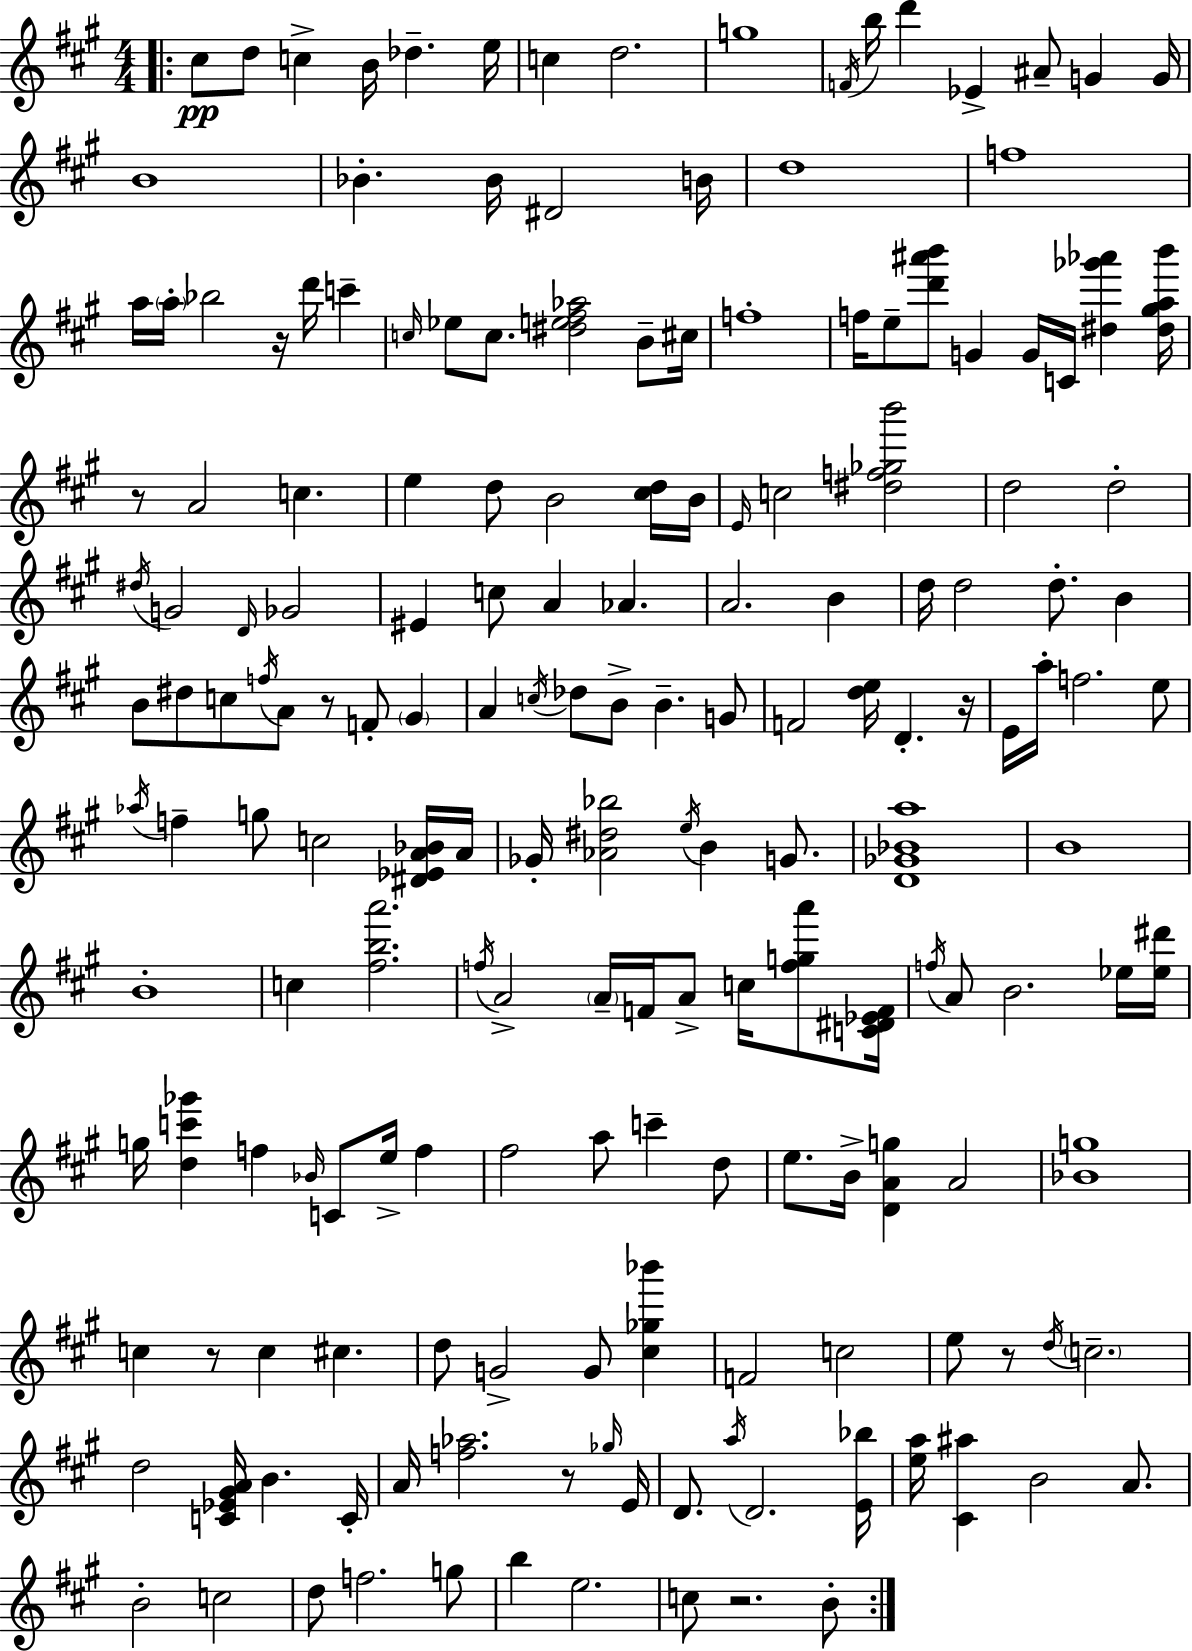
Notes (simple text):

C#5/e D5/e C5/q B4/s Db5/q. E5/s C5/q D5/h. G5/w {F4/s} B5/s D6/q Eb4/q A#4/e G4/q G4/s B4/w Bb4/q. Bb4/s D#4/h B4/s D5/w F5/w A5/s A5/s Bb5/h R/s D6/s C6/q {C5/s} Eb5/e C5/e. [D#5,E5,F#5,Ab5]/h B4/e C#5/s F5/w F5/s E5/e [D6,A#6,B6]/e G4/q G4/s C4/s [D#5,Gb6,Ab6]/q [D#5,G#5,A5,B6]/s R/e A4/h C5/q. E5/q D5/e B4/h [C#5,D5]/s B4/s {E4/s} C5/h [D#5,F5,Gb5,B6]/h D5/h D5/h {D#5/s} G4/h {D4/s} Gb4/h E#4/q C5/e A4/q Ab4/q. A4/h. B4/q D5/s D5/h D5/e. B4/q B4/e D#5/e C5/e {F5/s} A4/e R/e F4/e G#4/q A4/q {C5/s} Db5/e B4/e B4/q. G4/e F4/h [D5,E5]/s D4/q. R/s E4/s A5/s F5/h. E5/e {Ab5/s} F5/q G5/e C5/h [D#4,Eb4,A4,Bb4]/s A4/s Gb4/s [Ab4,D#5,Bb5]/h {E5/s} B4/q G4/e. [D4,Gb4,Bb4,A5]/w B4/w B4/w C5/q [F#5,B5,A6]/h. {F5/s} A4/h A4/s F4/s A4/e C5/s [F5,G5,A6]/e [C4,D#4,Eb4,F4]/s {F5/s} A4/e B4/h. Eb5/s [Eb5,D#6]/s G5/s [D5,C6,Gb6]/q F5/q {Bb4/s} C4/e E5/s F5/q F#5/h A5/e C6/q D5/e E5/e. B4/s [D4,A4,G5]/q A4/h [Bb4,G5]/w C5/q R/e C5/q C#5/q. D5/e G4/h G4/e [C#5,Gb5,Bb6]/q F4/h C5/h E5/e R/e {D5/s} C5/h. D5/h [C4,Eb4,G#4,A4]/s B4/q. C4/s A4/s [F5,Ab5]/h. R/e {Gb5/s} E4/s D4/e. {A5/s} D4/h. [E4,Bb5]/s [E5,A5]/s [C#4,A#5]/q B4/h A4/e. B4/h C5/h D5/e F5/h. G5/e B5/q E5/h. C5/e R/h. B4/e